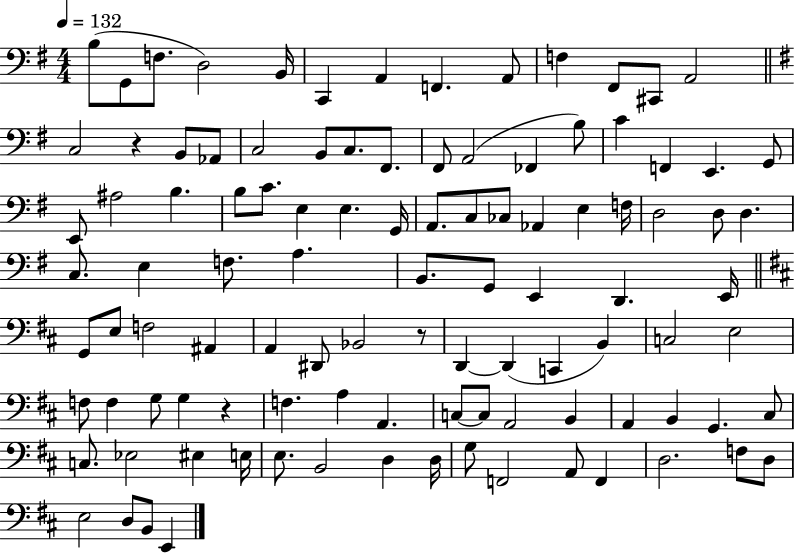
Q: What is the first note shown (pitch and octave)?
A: B3